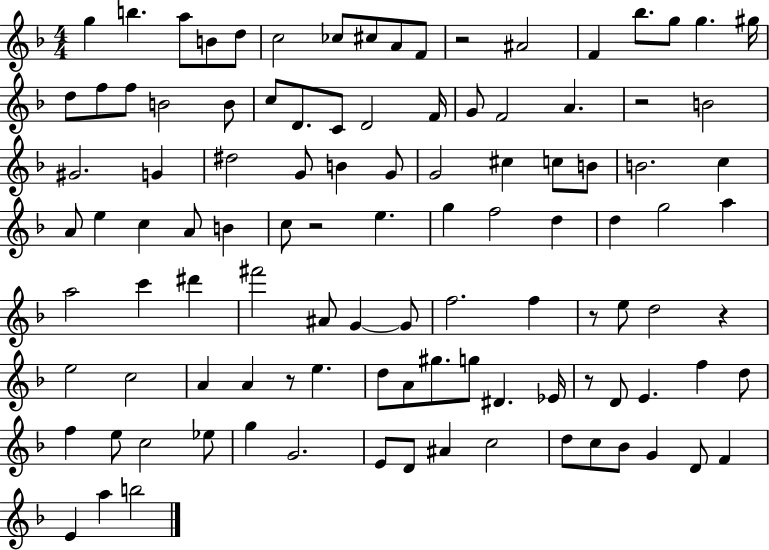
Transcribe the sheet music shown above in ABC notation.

X:1
T:
M:4/4
L:1/8
K:F
g2 =b3 a =B d | c4 _c ^c A F | z4 ^A4 | F2 b3/2 g g3 ^g/2 |
d f f =B4 =B | c D3/2 C D4 F/2 | G F4 A3 | z4 =B4 |
^G6 =G2 | ^d4 G =B2 G | G4 ^c2 =c =B | =B6 c2 |
A e2 c2 A =B2 | c z4 e3 | g2 f4 d2 | d2 g4 a2 |
a4 c'2 ^d'2 | ^f'4 ^A G2- G | f6 f2 | z e d4 z2 |
e4 c4 | A2 A2 z e3 | d A ^g3/2 =g ^D3 _E/2 | z D E3 f2 d |
f2 e c4 _e | g2 G6 | E D ^A2 c4 | d c B G2 D F2 |
E2 a2 =b4 |]